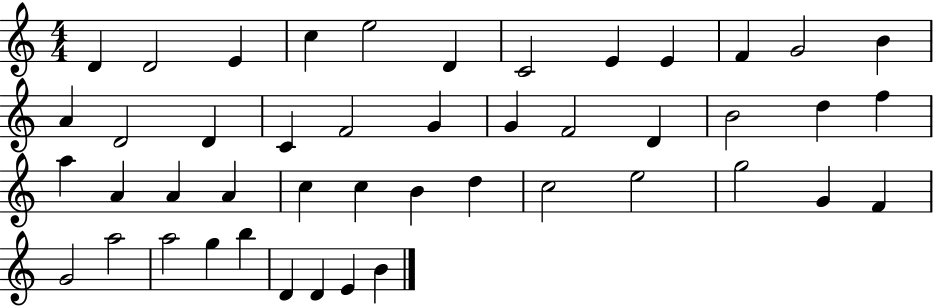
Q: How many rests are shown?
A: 0